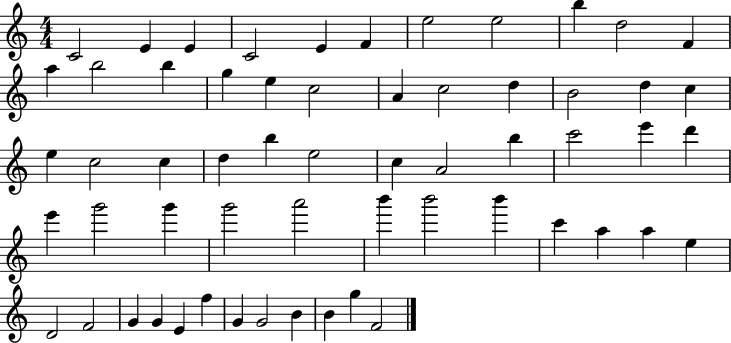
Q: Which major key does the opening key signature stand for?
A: C major